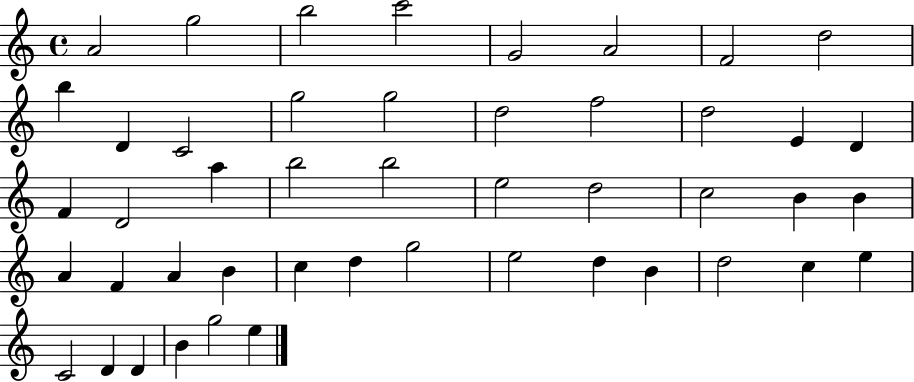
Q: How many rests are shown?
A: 0